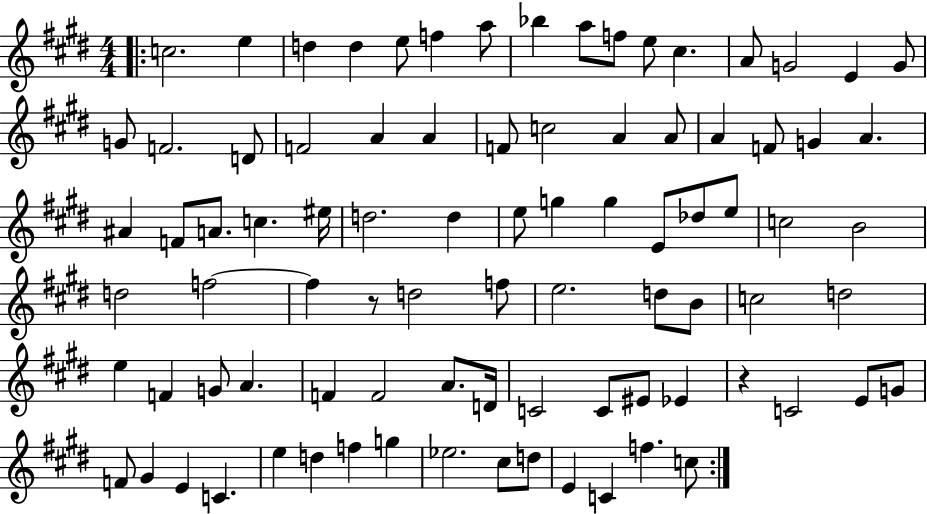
X:1
T:
M:4/4
L:1/8
K:E
|: =c6 e2 | =d2 =d2 e =f2 a | _b2 a =f e c3 | A =G4 E2 =G |
=G =F6 =D | =F4 A2 A2 | =F =c4 A2 A | A2 =F =G2 A3 |
^A2 =F =A3/2 =c3 ^e/2 | =d6 =d2 | e =g2 =g2 E _d e | =c4 B4 |
=d4 =f4- | =f2 z =d4 =f | e6 =d B | =c4 =d4 |
e2 =F2 =G A3 | =F2 =F4 A3/2 =D/2 | =C4 =C ^E _E2 | z2 =C4 E =G |
=F G2 E2 =C3 | e2 =d2 =f2 =g2 | _e6 c =d | E2 =C2 =f3 =c :|